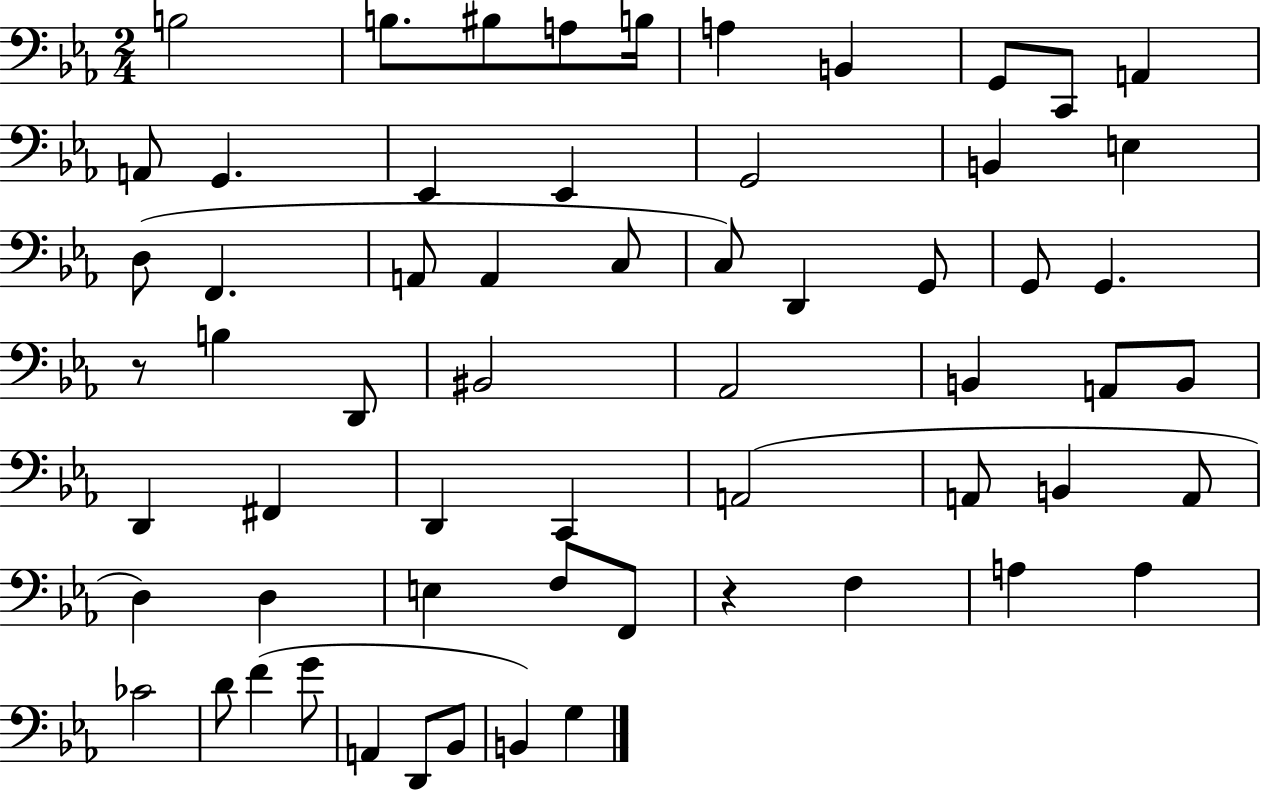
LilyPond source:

{
  \clef bass
  \numericTimeSignature
  \time 2/4
  \key ees \major
  b2 | b8. bis8 a8 b16 | a4 b,4 | g,8 c,8 a,4 | \break a,8 g,4. | ees,4 ees,4 | g,2 | b,4 e4 | \break d8( f,4. | a,8 a,4 c8 | c8) d,4 g,8 | g,8 g,4. | \break r8 b4 d,8 | bis,2 | aes,2 | b,4 a,8 b,8 | \break d,4 fis,4 | d,4 c,4 | a,2( | a,8 b,4 a,8 | \break d4) d4 | e4 f8 f,8 | r4 f4 | a4 a4 | \break ces'2 | d'8 f'4( g'8 | a,4 d,8 bes,8 | b,4) g4 | \break \bar "|."
}